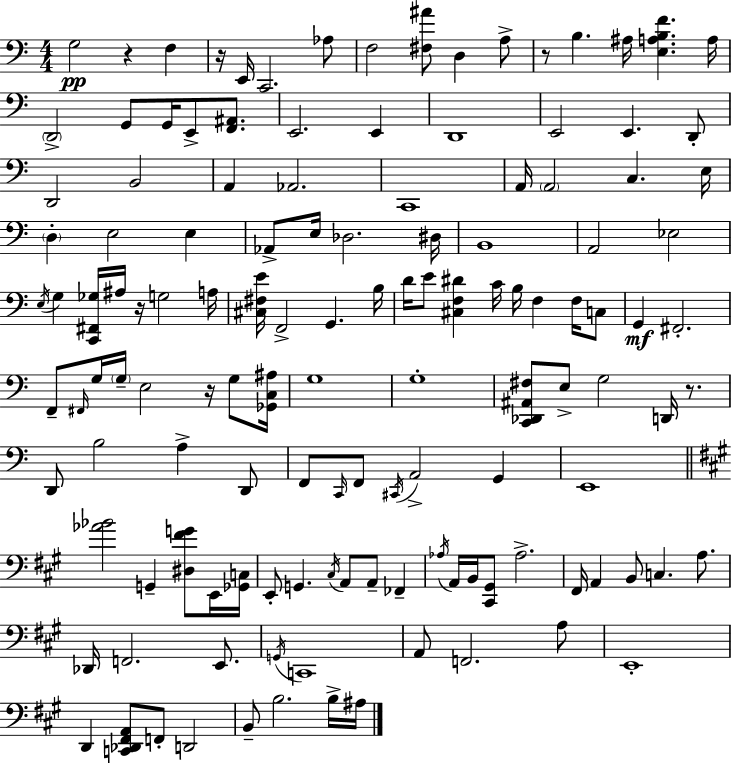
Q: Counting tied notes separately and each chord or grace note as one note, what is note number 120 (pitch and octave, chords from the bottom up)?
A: F2